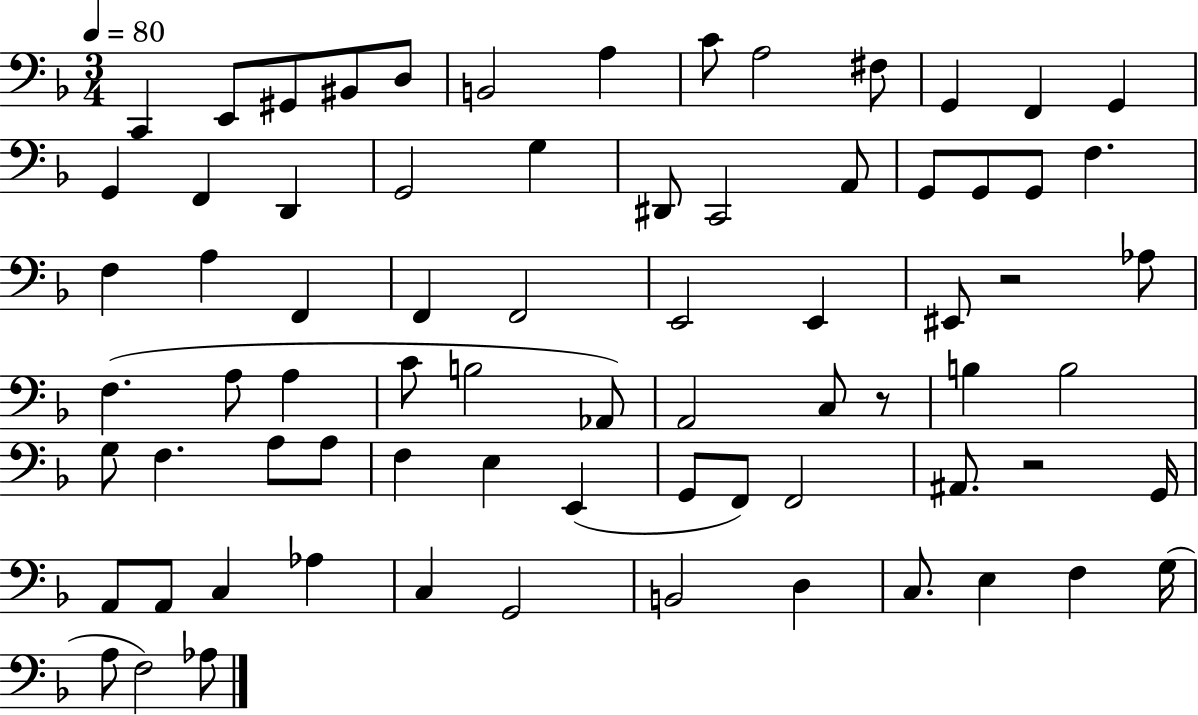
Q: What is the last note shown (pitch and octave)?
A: Ab3